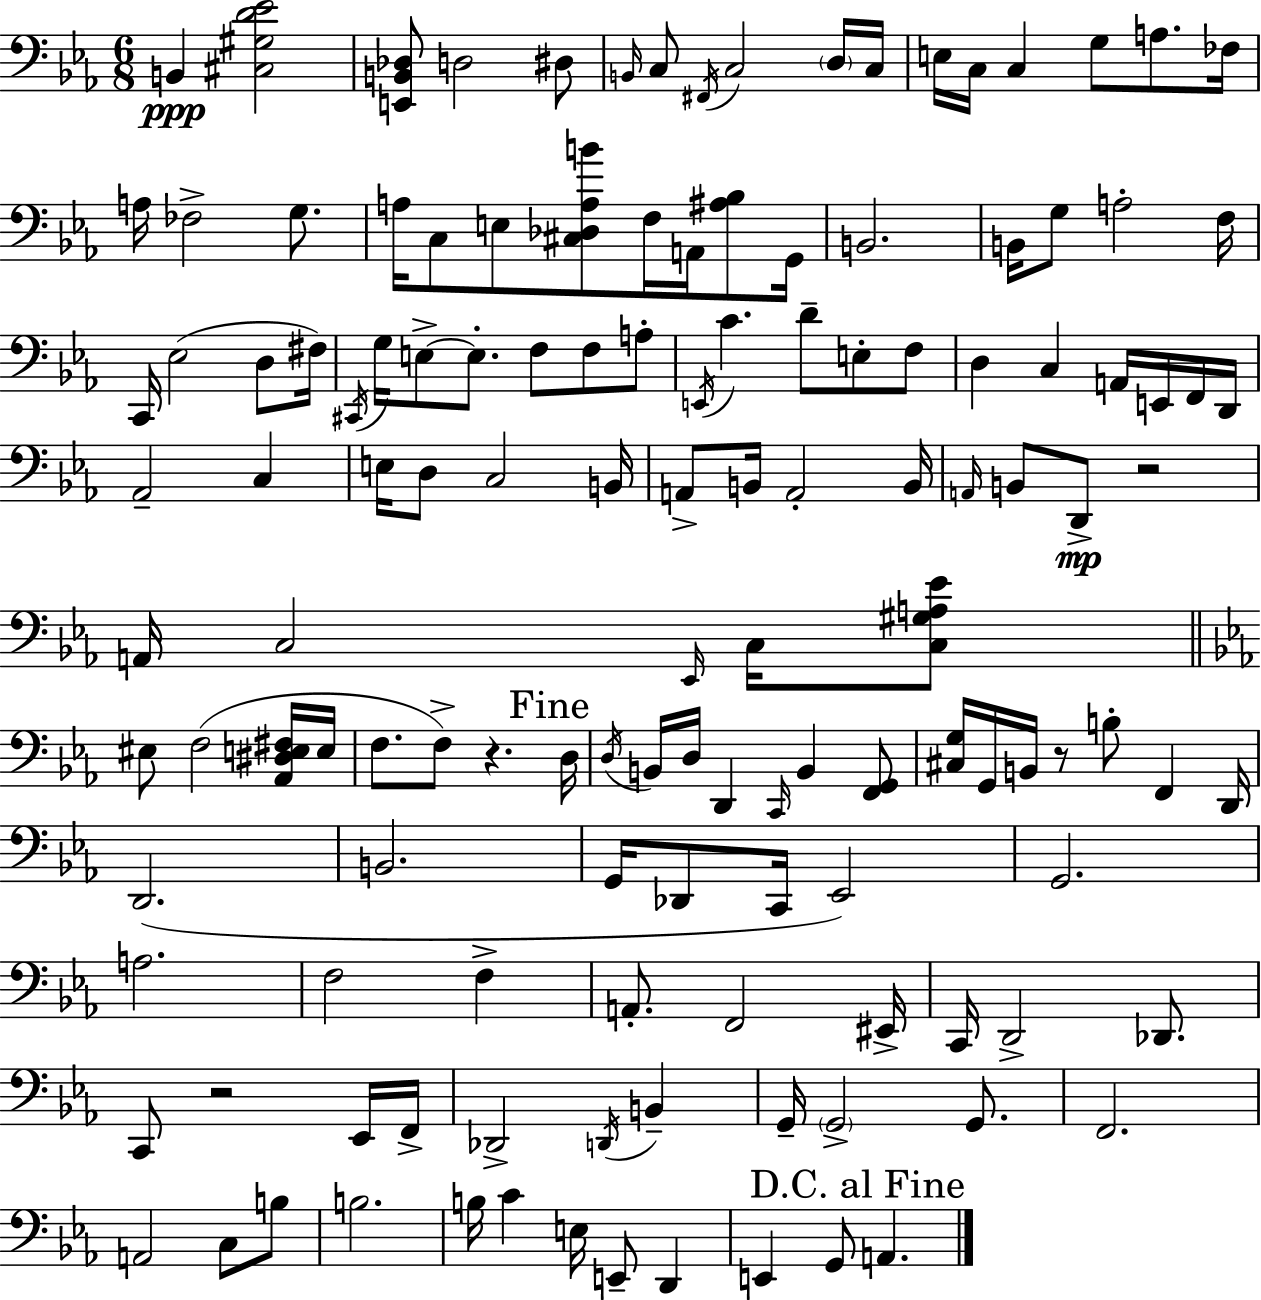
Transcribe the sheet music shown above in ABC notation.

X:1
T:
M:6/8
L:1/8
K:Cm clef=bass
!ppp!=B,,2 [^C,^G,DE]4 | [=E,,=B,,_D,] =D,4 ^D, | {=B,,/2} C, {/^F,,/2} C,4 D,/2 C,/2 | =E,/2 C,/2 C,2 G, =A,3/2 _F,/2 |
=A,/2 !accent!_F,4 G,3/2 | =A,/2 C, =E, [^C,_D,=A,=B] F,/2 =A,,/2 [^A,_B,] G,,/2 | =B,,6 | =B,,/2 G, .=A,4 F,/2 |
C,,/2 (E,4 D, ^F,/2) | {/^C,,/2} G,/2 !accent!=E,- .=E,3/2 F, F, .=A, | {/=E,,/2} C3 !tenuto!D .=E, F, | D,2 C,2 =A,,/2 =E,,/2 F,,/2 D,,/2 |
!tenuto!A,,4 C,2 | =E,/2 D, C,4 =B,,/2 | !accent!=A,, =B,,/2 .=A,,4 =B,,/2 | {=A,,/2} =B,, !mp!!accent!D,, z4 |
=A,,/2 C,4 {E,,/2} C,/2 [C,^G,=A,E] ||
K:Cm clef=bass
^E, (F,4 [A,,^D,=E,^F,]/2 =E,/2 | F,3/2 !accent!F,) z3 D,/2 "^Fine"| {/D,/2} =B,,/2 D,/2 D,,2 {C,,/2} =B,,2 [F,,G,,] | [^C,G,]/2 G,,/2 =B,,/2 z .=B, F,,2 D,,/2 |
(D,,6 | =B,,6 | G,,/2 _D,, C,,/2 E,,4) | G,,6 |
=A,6 | F,4 !accent!F,2 | .=A,,3/2 F,,4 !accent!^E,,/2 | C,,/2 !accent!D,,4 _D,,3/2 |
C,, z4 E,,/2 !accent!F,,/2 | !accent!_D,,4 {/=D,,/2} !tenuto!=B,,2 | !tenuto!G,,/2 !accent!G,,4 G,,3/2 | F,,6 |
=A,,4 C, =B, | =B,6 | =B,/2 C2 =E,/2 !tenuto!=E,, D,,2 | =E,,2 G,, =A,,3 "^D.C. al Fine"|]